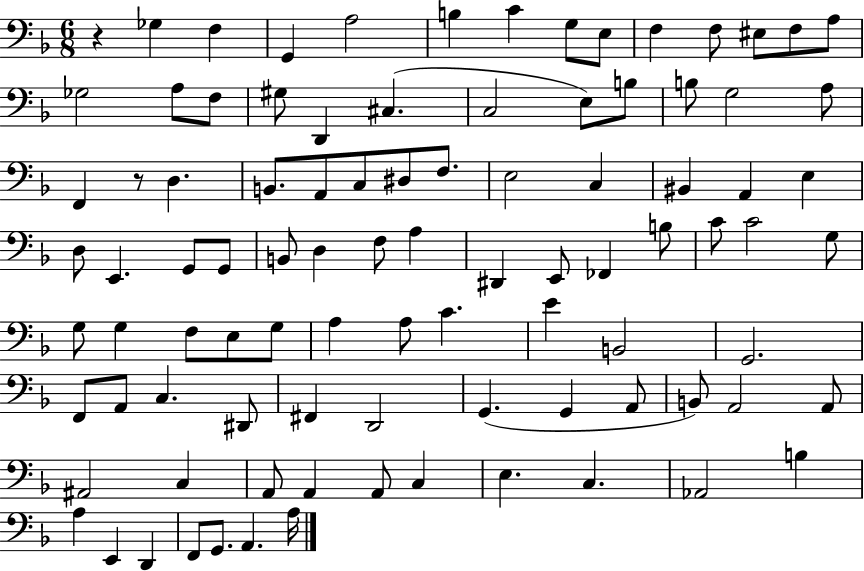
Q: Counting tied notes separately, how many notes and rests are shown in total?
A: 94